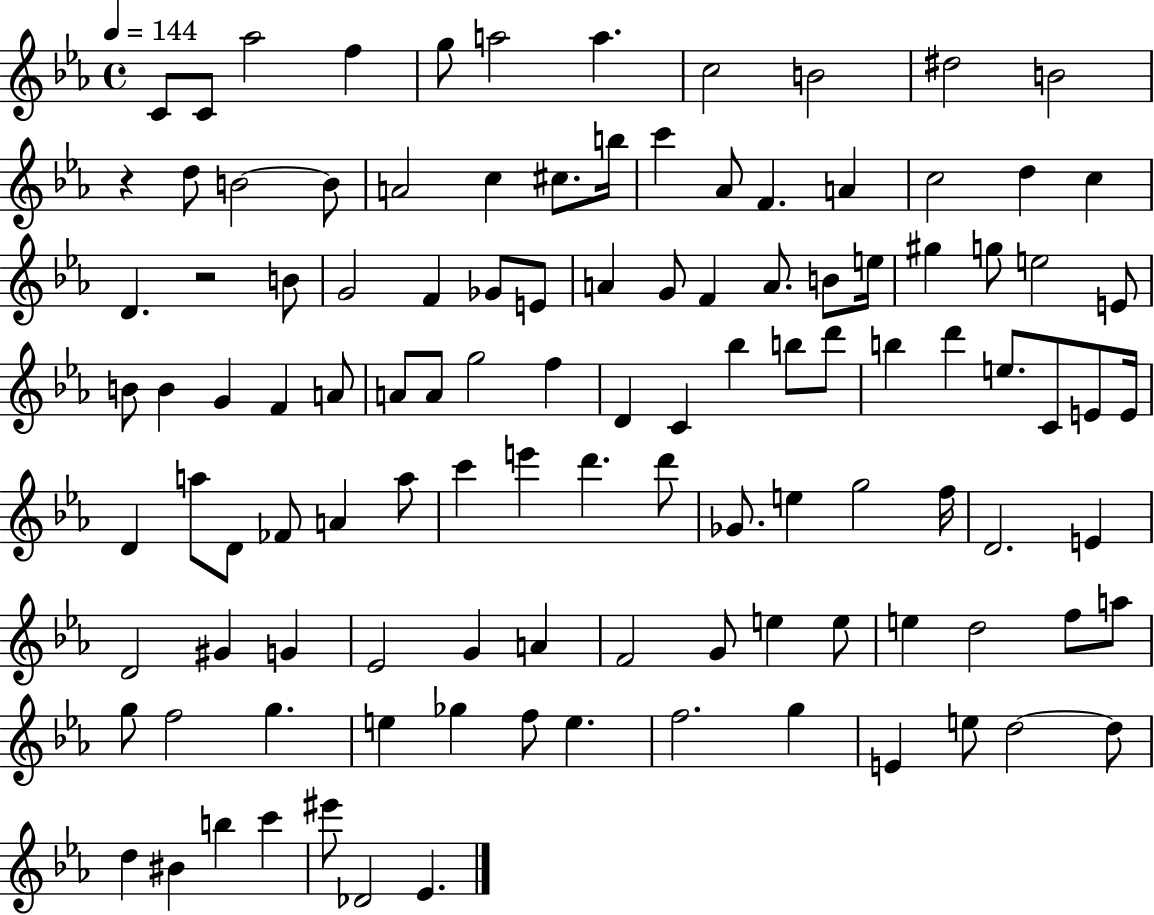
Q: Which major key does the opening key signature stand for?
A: Eb major